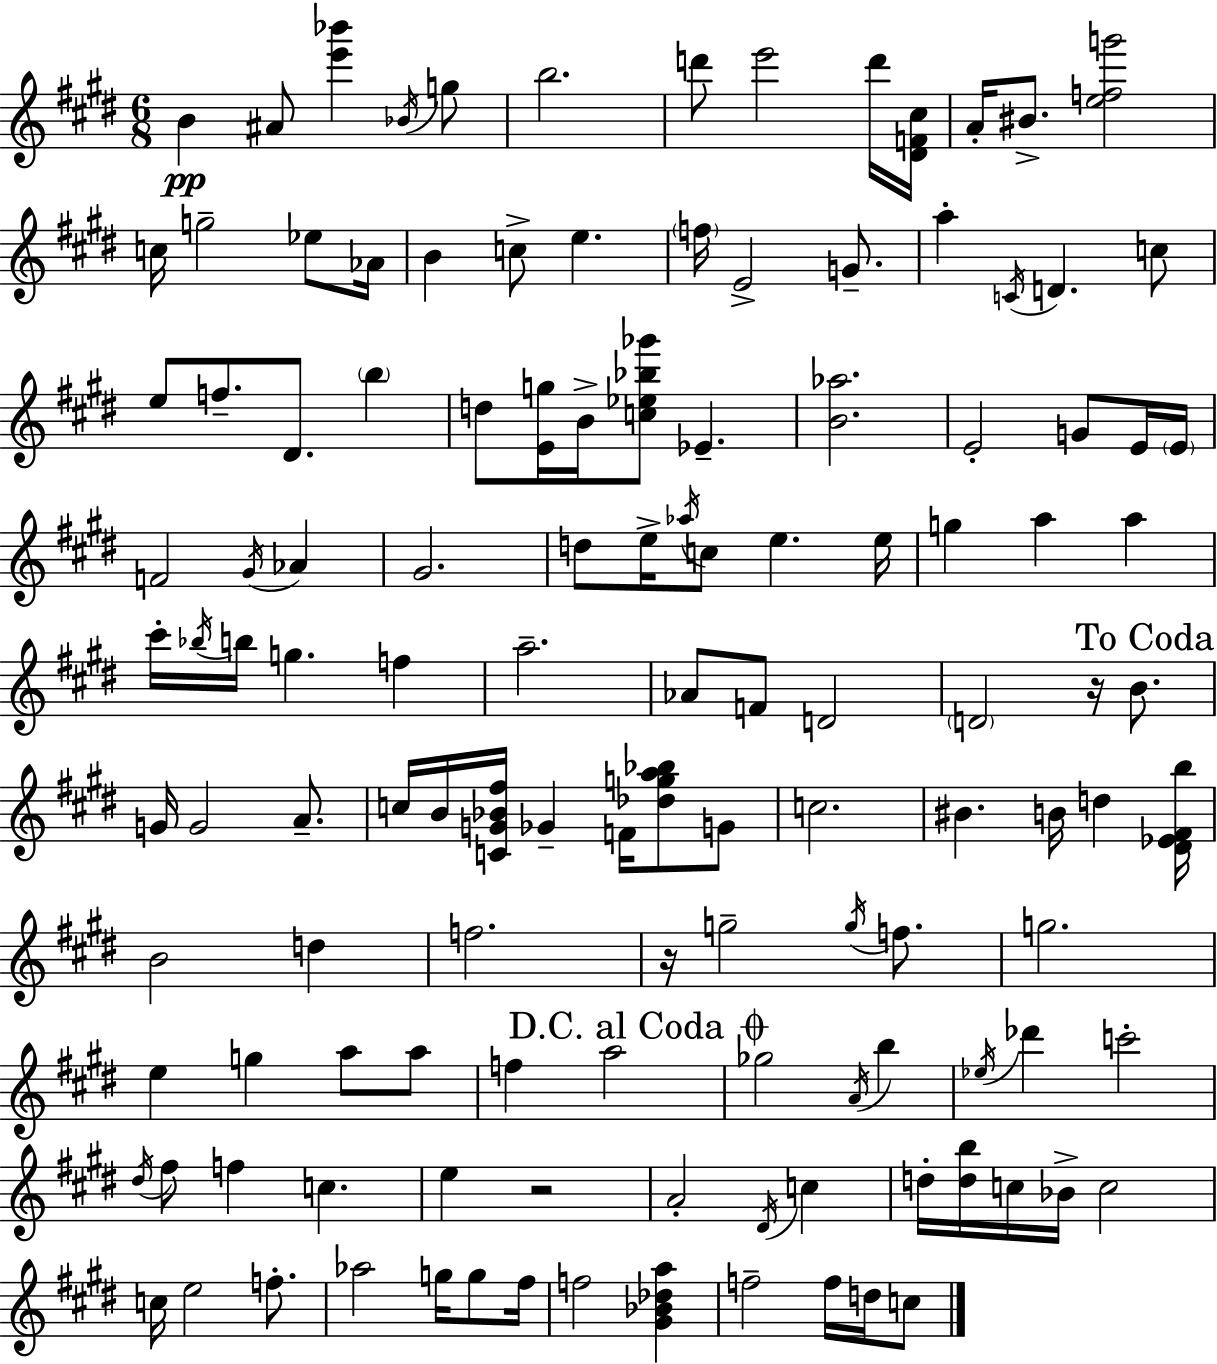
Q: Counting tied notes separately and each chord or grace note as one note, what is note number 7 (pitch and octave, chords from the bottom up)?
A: D6